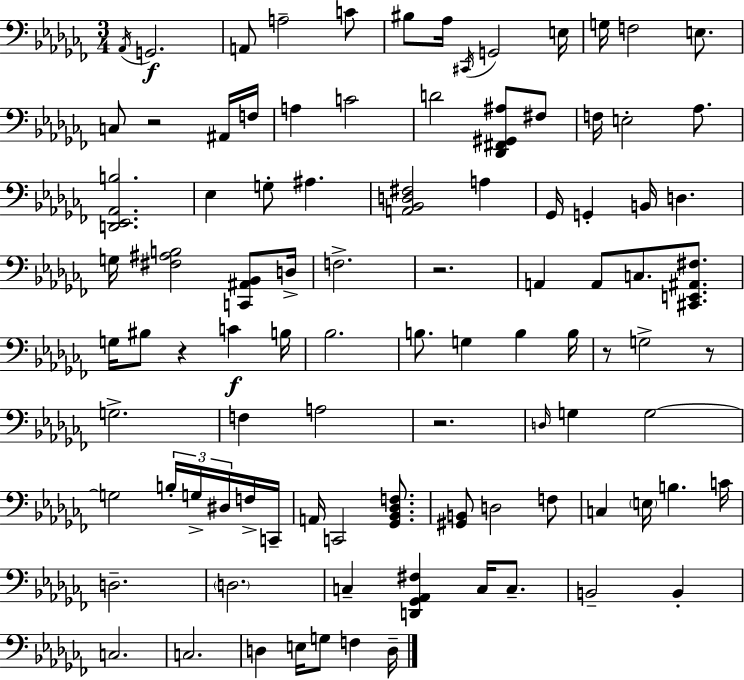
{Ab2/s} G2/h. A2/e A3/h C4/e B#3/e Ab3/s {C#2/s} G2/h E3/s G3/s F3/h E3/e. C3/e R/h A#2/s F3/s A3/q C4/h D4/h [Db2,F#2,G#2,A#3]/e F#3/e F3/s E3/h Ab3/e. [D2,Eb2,Ab2,B3]/h. Eb3/q G3/e A#3/q. [A2,Bb2,D3,F#3]/h A3/q Gb2/s G2/q B2/s D3/q. G3/s [F#3,A#3,B3]/h [C2,A#2,Bb2]/e D3/s F3/h. R/h. A2/q A2/e C3/e. [C#2,E2,A#2,F#3]/e. G3/s B#3/e R/q C4/q B3/s Bb3/h. B3/e. G3/q B3/q B3/s R/e G3/h R/e G3/h. F3/q A3/h R/h. {D3/s} G3/q G3/h G3/h 3(B3/s G3/s D#3/s) F3/s C2/s A2/s C2/h [Gb2,Bb2,Db3,F3]/e. [G#2,B2]/e D3/h F3/e C3/q E3/s B3/q. C4/s D3/h. D3/h. C3/q [D2,Gb2,Ab2,F#3]/q C3/s C3/e. B2/h B2/q C3/h. C3/h. D3/q E3/s G3/e F3/q D3/s